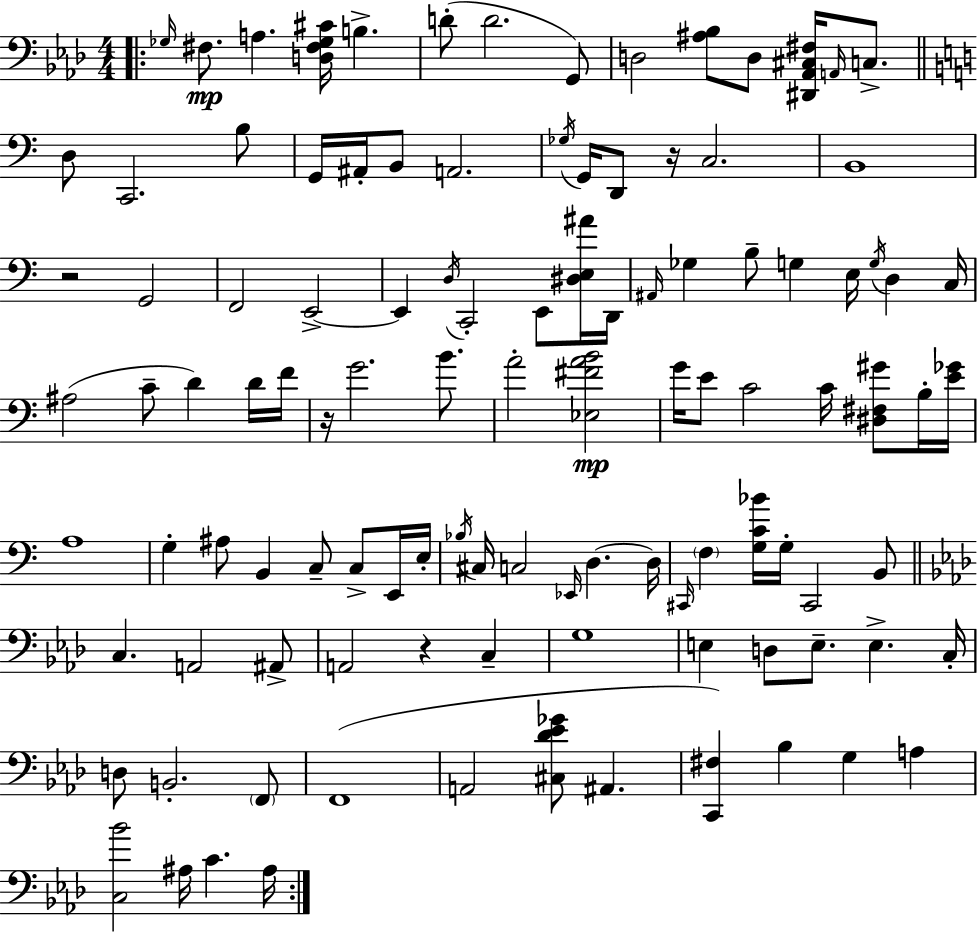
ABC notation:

X:1
T:
M:4/4
L:1/8
K:Fm clef=bass
|: {_G,/2} !mp!^F,3/2 =A,3 [=D,^F,_G,^C]/2 !accent!=B,3 | (.=D =D6 G,,) | =D,4 [^A,B,] =D, [^D,,_A,,^C,^F,]/2 {=A,,/2} !accent!=C,3/2 ||
K:C clef=bass
D, C,,6 B, | G,,/2 .^A,,/2 B,, =A,,6 | {/_G,/2} =G,,/2 D,, z/2 C,6 | B,,8 |
z4 G,,4 | F,,4 !accent!E,,4- | E,,2 {/D,/2} .C,,4 E,, [^D,E,^A]/2 =D,,/2 | {^A,,/2} _G,2 !tenuto!B, =G,2 E,/2 {/=G,/2} D,2 C,/2 |
(^A,4 !tenuto!C D2) D/2 F/2 | z/2 G6 B3/2 | .A4 !mp![_E,^FAB]4 | G/2 E C4 C/2 [^D,^F,^G] .B,/2 [E_G]/2 |
A,8 | .G,2 ^A, B,,2 !tenuto!C, !accent!C, E,,/2 .E,/2 | {/_B,/2} ^C,/2 =C,4 {_E,,/2} D,3- D,/2 | {^C,,/2} F,2 [G,=C_B]/2 .G,/2 ^C,,4 =B,, ||
K:Fm clef=bass
C,3 =A,,4 !accent!^A,, | =A,,4 z2 !tenuto!C,2 | G,8 | =E,2 =D, !tenuto!=E,3/2 !accent!=E,3 .C,/2 |
=D, .=B,,6 F,, | (F,,8 | =A,,4 [^C,DE_G] ^A,,3 | [C,,^F,]2) B,2 G,2 =A,2 |
[C,B]4 ^A,/2 C3 ^A,/2 :|